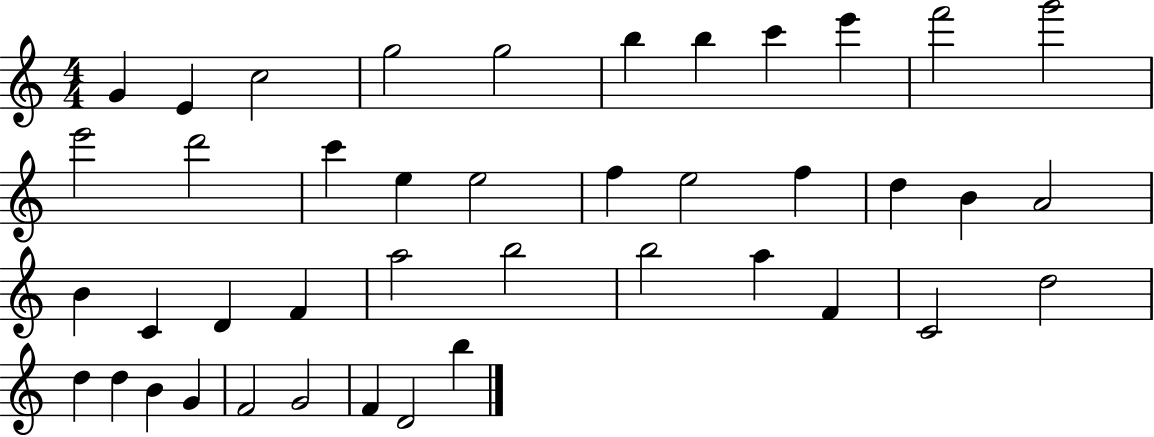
{
  \clef treble
  \numericTimeSignature
  \time 4/4
  \key c \major
  g'4 e'4 c''2 | g''2 g''2 | b''4 b''4 c'''4 e'''4 | f'''2 g'''2 | \break e'''2 d'''2 | c'''4 e''4 e''2 | f''4 e''2 f''4 | d''4 b'4 a'2 | \break b'4 c'4 d'4 f'4 | a''2 b''2 | b''2 a''4 f'4 | c'2 d''2 | \break d''4 d''4 b'4 g'4 | f'2 g'2 | f'4 d'2 b''4 | \bar "|."
}